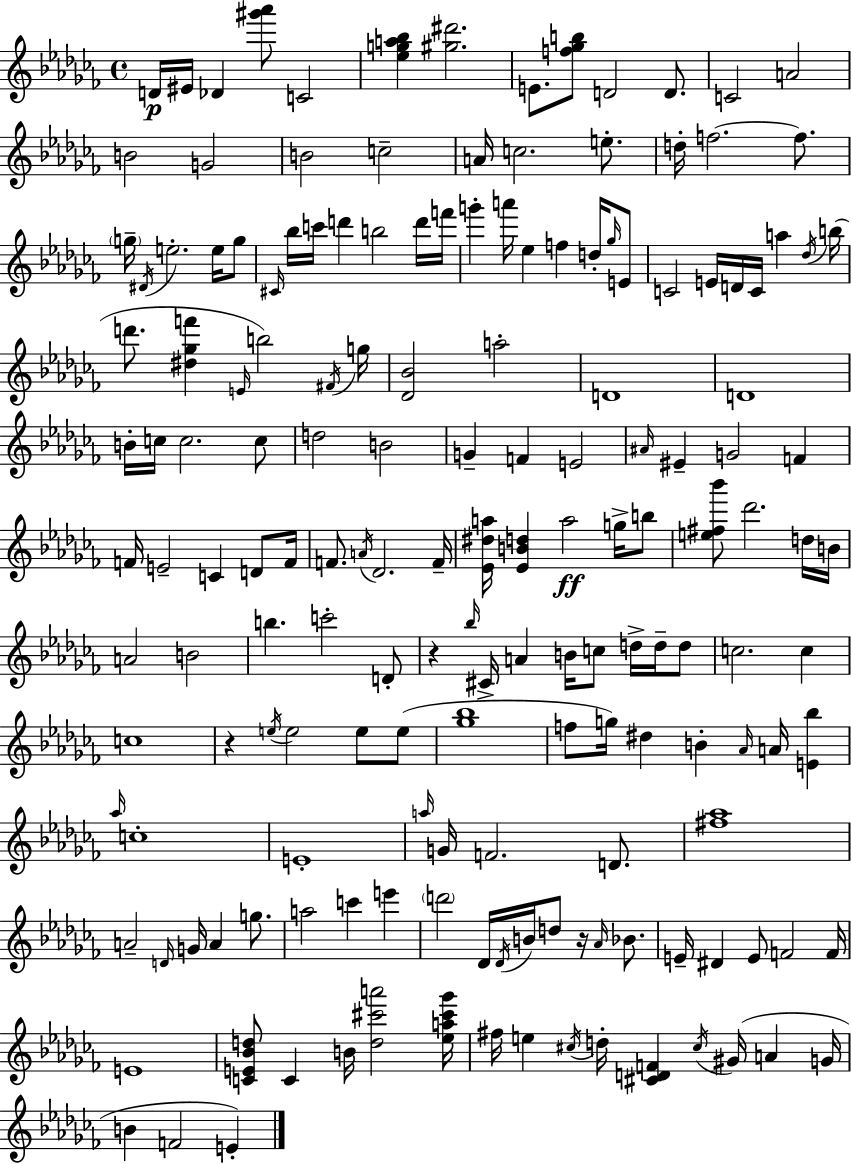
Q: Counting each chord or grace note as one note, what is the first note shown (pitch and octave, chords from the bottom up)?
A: D4